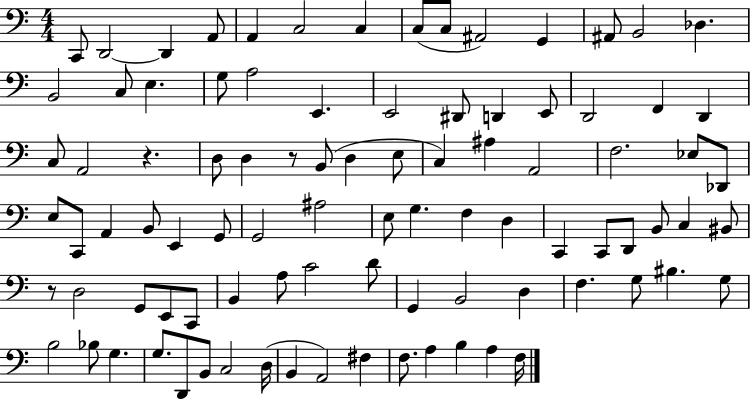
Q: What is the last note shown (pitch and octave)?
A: F3